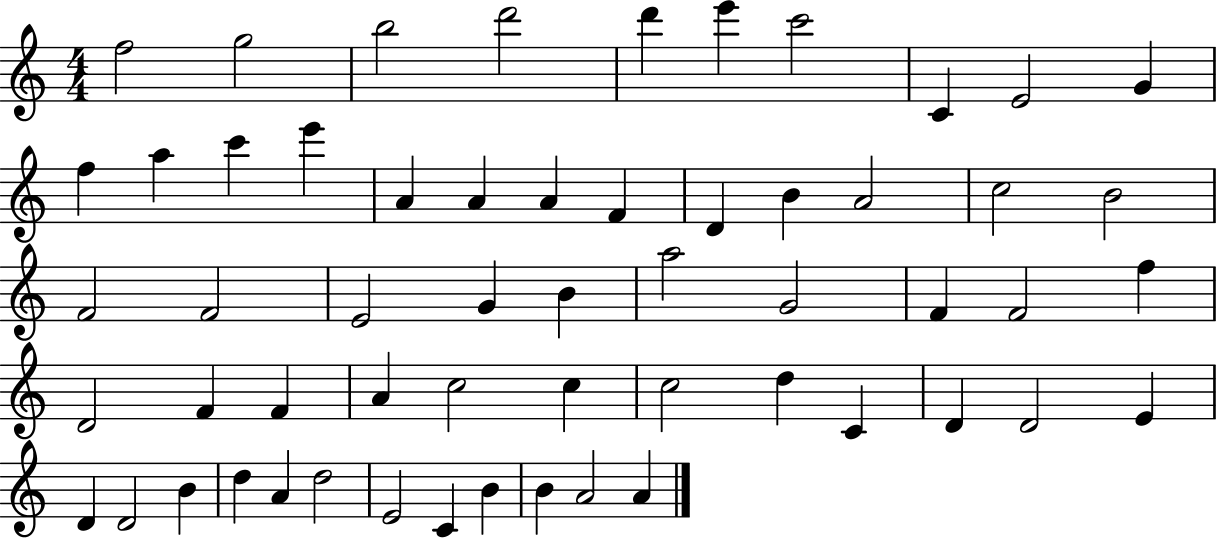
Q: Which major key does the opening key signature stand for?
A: C major